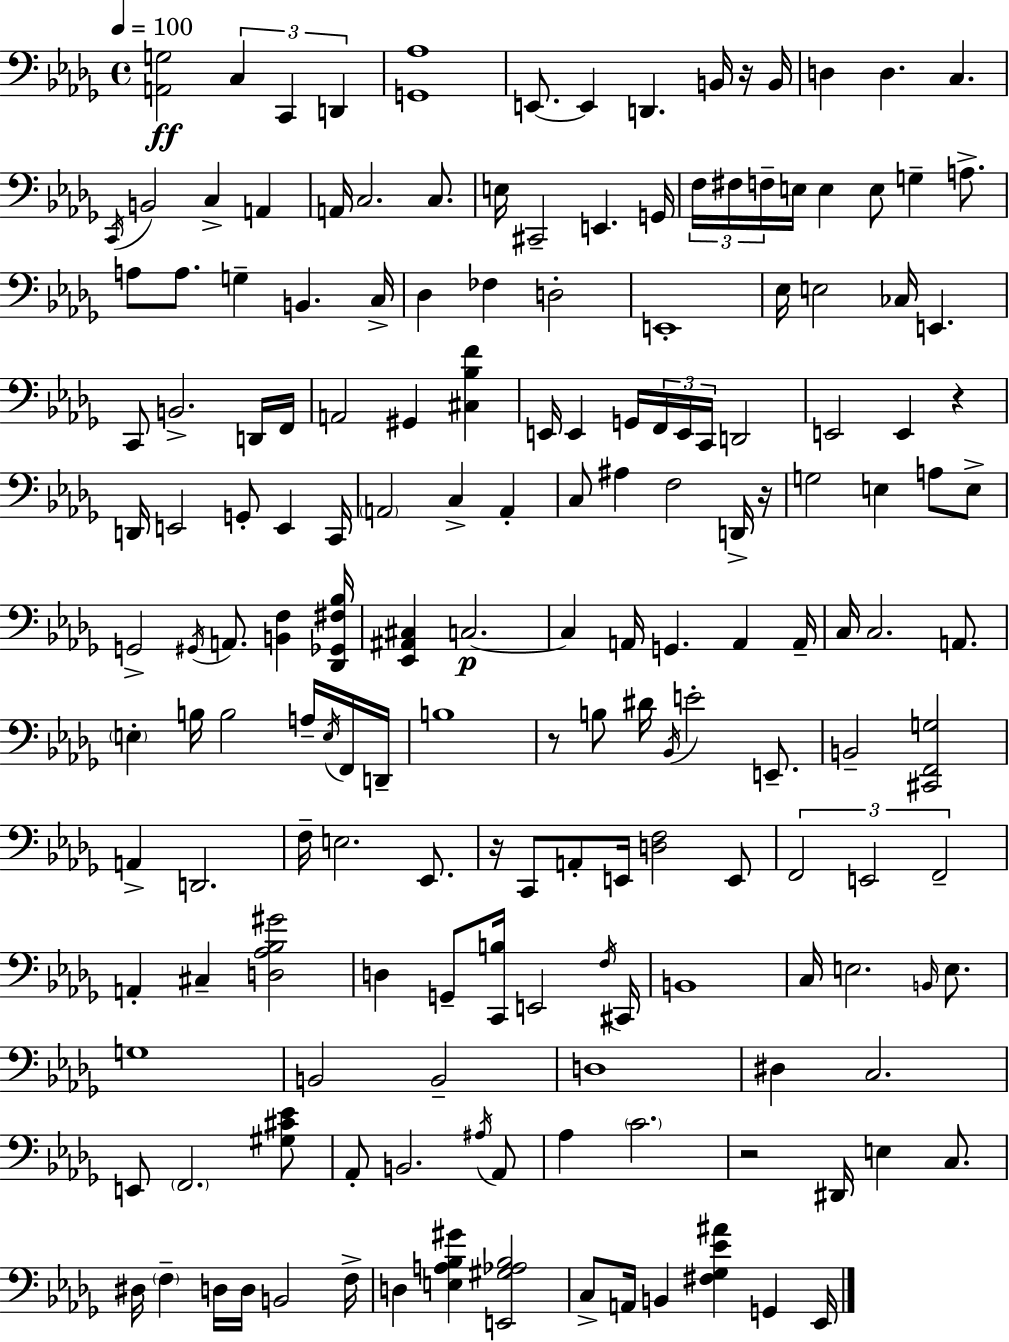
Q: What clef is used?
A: bass